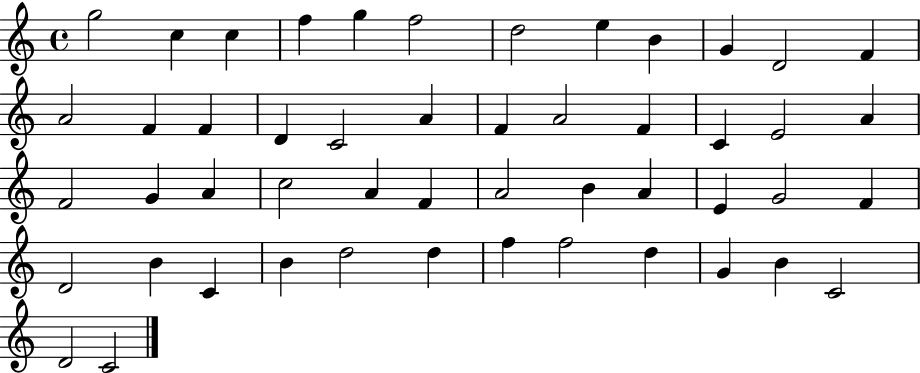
G5/h C5/q C5/q F5/q G5/q F5/h D5/h E5/q B4/q G4/q D4/h F4/q A4/h F4/q F4/q D4/q C4/h A4/q F4/q A4/h F4/q C4/q E4/h A4/q F4/h G4/q A4/q C5/h A4/q F4/q A4/h B4/q A4/q E4/q G4/h F4/q D4/h B4/q C4/q B4/q D5/h D5/q F5/q F5/h D5/q G4/q B4/q C4/h D4/h C4/h